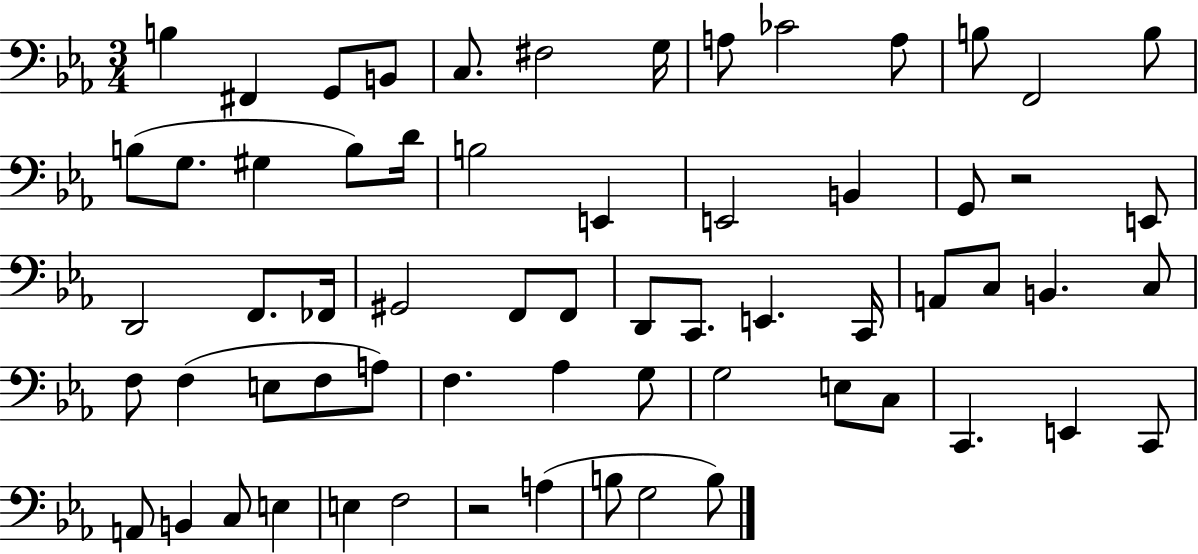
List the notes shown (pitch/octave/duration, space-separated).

B3/q F#2/q G2/e B2/e C3/e. F#3/h G3/s A3/e Cb4/h A3/e B3/e F2/h B3/e B3/e G3/e. G#3/q B3/e D4/s B3/h E2/q E2/h B2/q G2/e R/h E2/e D2/h F2/e. Fb2/s G#2/h F2/e F2/e D2/e C2/e. E2/q. C2/s A2/e C3/e B2/q. C3/e F3/e F3/q E3/e F3/e A3/e F3/q. Ab3/q G3/e G3/h E3/e C3/e C2/q. E2/q C2/e A2/e B2/q C3/e E3/q E3/q F3/h R/h A3/q B3/e G3/h B3/e